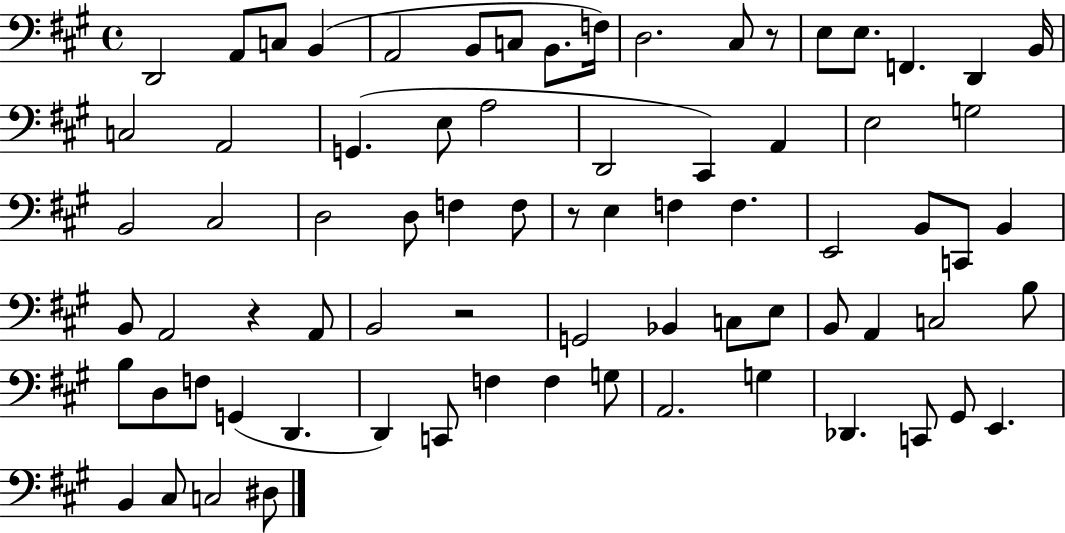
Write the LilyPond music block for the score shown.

{
  \clef bass
  \time 4/4
  \defaultTimeSignature
  \key a \major
  d,2 a,8 c8 b,4( | a,2 b,8 c8 b,8. f16) | d2. cis8 r8 | e8 e8. f,4. d,4 b,16 | \break c2 a,2 | g,4.( e8 a2 | d,2 cis,4) a,4 | e2 g2 | \break b,2 cis2 | d2 d8 f4 f8 | r8 e4 f4 f4. | e,2 b,8 c,8 b,4 | \break b,8 a,2 r4 a,8 | b,2 r2 | g,2 bes,4 c8 e8 | b,8 a,4 c2 b8 | \break b8 d8 f8 g,4( d,4. | d,4) c,8 f4 f4 g8 | a,2. g4 | des,4. c,8 gis,8 e,4. | \break b,4 cis8 c2 dis8 | \bar "|."
}